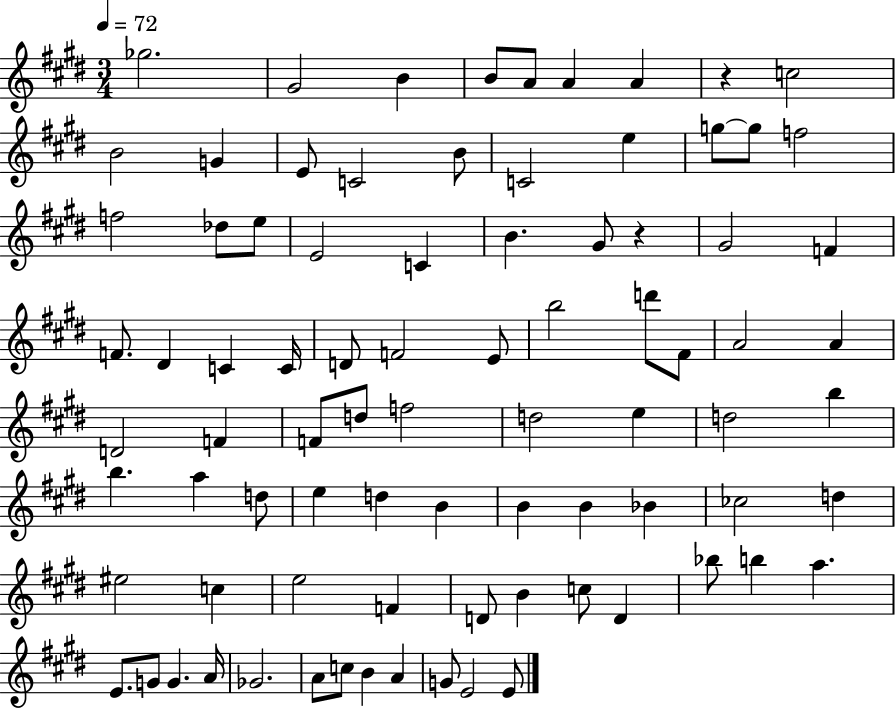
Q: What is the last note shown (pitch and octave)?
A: E4